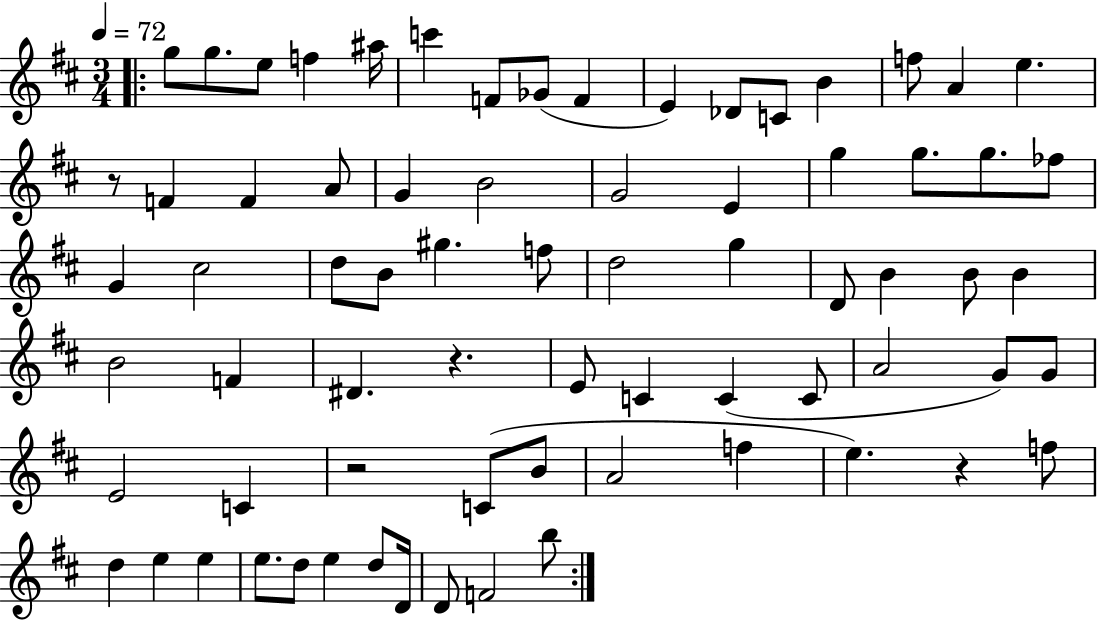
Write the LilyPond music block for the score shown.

{
  \clef treble
  \numericTimeSignature
  \time 3/4
  \key d \major
  \tempo 4 = 72
  \repeat volta 2 { \bar ".|:" g''8 g''8. e''8 f''4 ais''16 | c'''4 f'8 ges'8( f'4 | e'4) des'8 c'8 b'4 | f''8 a'4 e''4. | \break r8 f'4 f'4 a'8 | g'4 b'2 | g'2 e'4 | g''4 g''8. g''8. fes''8 | \break g'4 cis''2 | d''8 b'8 gis''4. f''8 | d''2 g''4 | d'8 b'4 b'8 b'4 | \break b'2 f'4 | dis'4. r4. | e'8 c'4 c'4( c'8 | a'2 g'8) g'8 | \break e'2 c'4 | r2 c'8( b'8 | a'2 f''4 | e''4.) r4 f''8 | \break d''4 e''4 e''4 | e''8. d''8 e''4 d''8 d'16 | d'8 f'2 b''8 | }
}